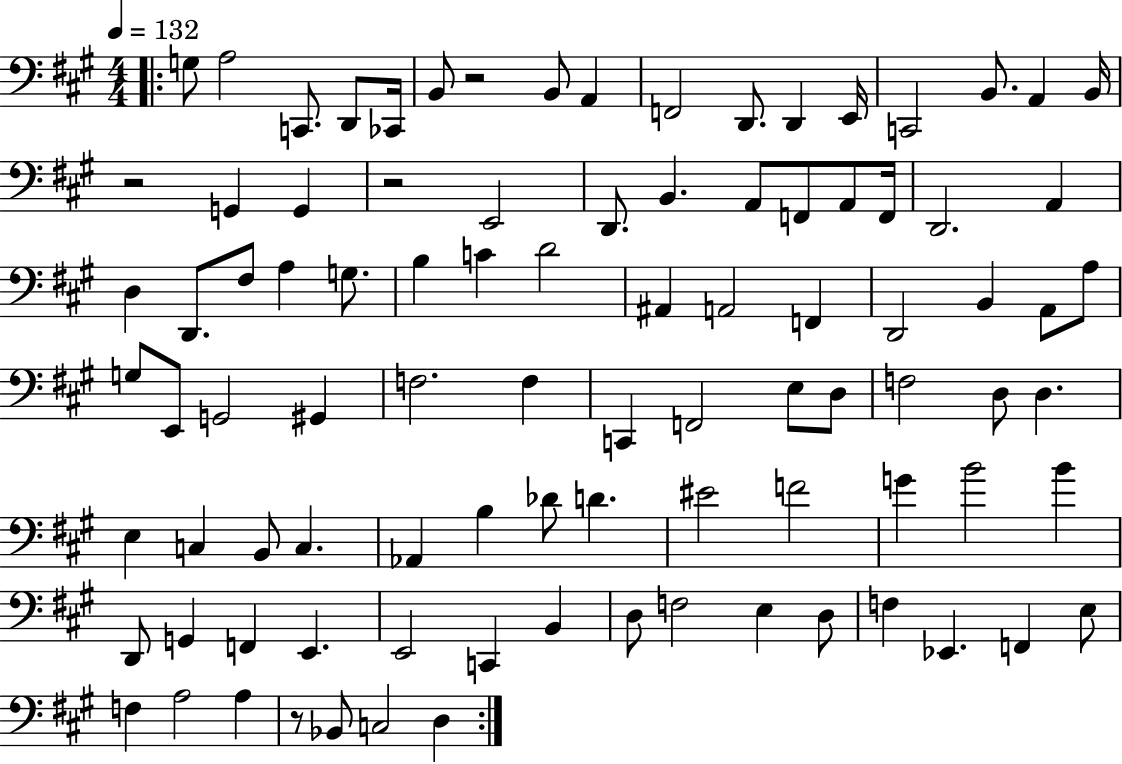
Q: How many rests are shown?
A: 4